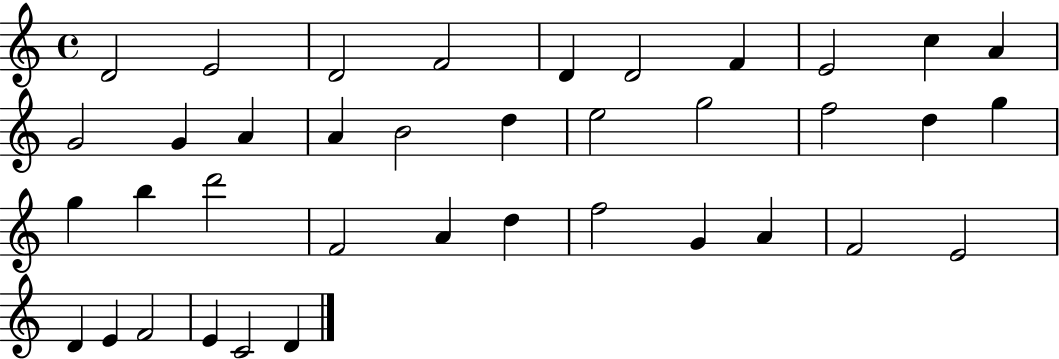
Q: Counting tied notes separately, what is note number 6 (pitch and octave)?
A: D4